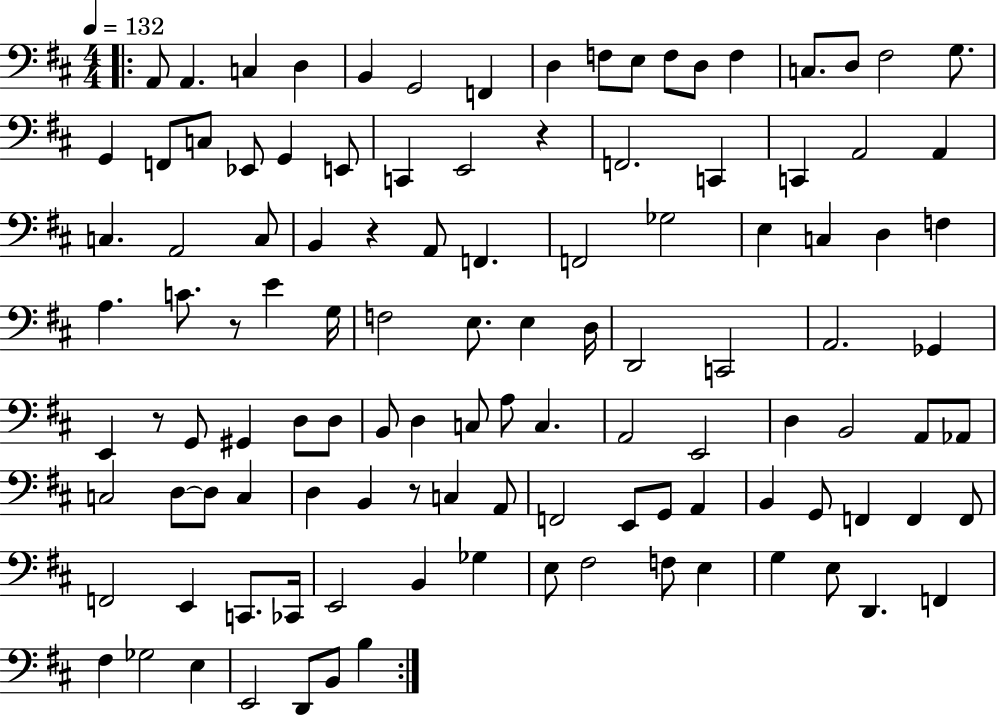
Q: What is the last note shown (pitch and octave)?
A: B3